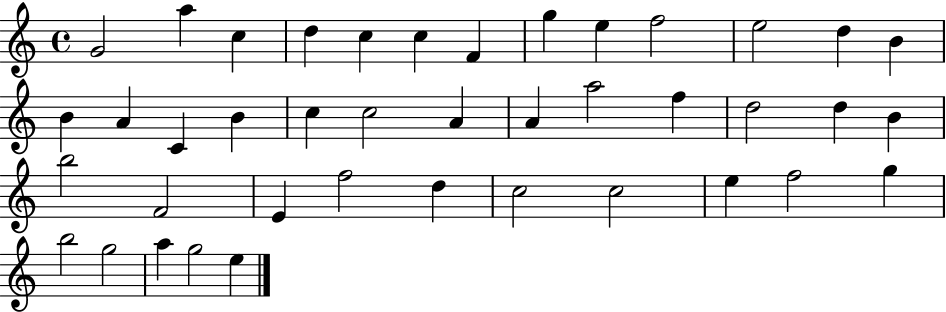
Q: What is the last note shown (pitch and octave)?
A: E5